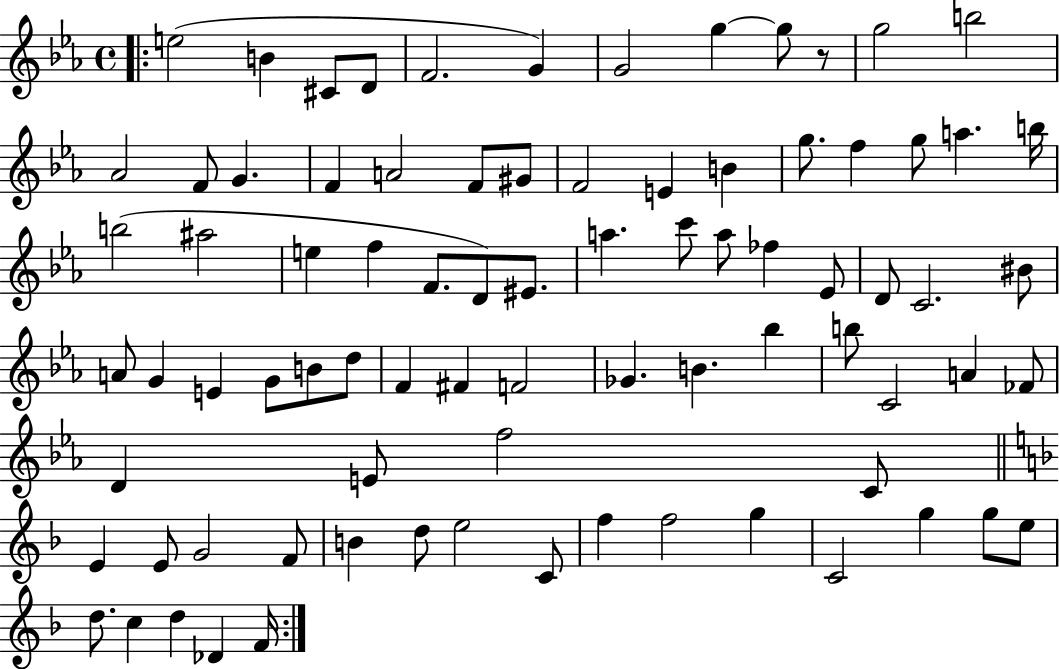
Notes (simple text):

E5/h B4/q C#4/e D4/e F4/h. G4/q G4/h G5/q G5/e R/e G5/h B5/h Ab4/h F4/e G4/q. F4/q A4/h F4/e G#4/e F4/h E4/q B4/q G5/e. F5/q G5/e A5/q. B5/s B5/h A#5/h E5/q F5/q F4/e. D4/e E#4/e. A5/q. C6/e A5/e Fb5/q Eb4/e D4/e C4/h. B#4/e A4/e G4/q E4/q G4/e B4/e D5/e F4/q F#4/q F4/h Gb4/q. B4/q. Bb5/q B5/e C4/h A4/q Fb4/e D4/q E4/e F5/h C4/e E4/q E4/e G4/h F4/e B4/q D5/e E5/h C4/e F5/q F5/h G5/q C4/h G5/q G5/e E5/e D5/e. C5/q D5/q Db4/q F4/s